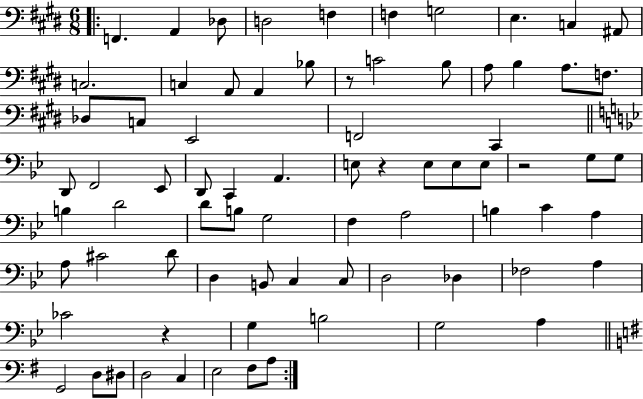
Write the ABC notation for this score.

X:1
T:
M:6/8
L:1/8
K:E clef=bass
|: =F,,3 A,,2 _D, | =D,4 =F,2 | =F,2 =G,4 | E,3 =C,2 ^A,, |
=C,6 | =C,2 A,, A,,2 _B, | z =C4 B, | A, B,2 A,3/2 =F,3/2 |
_D, =C, E,,4 | =F,,4 C,,2 ||
K:Bb clef=bass
D,, F,,4 E,, | D,, C,,2 A,,3 | =E, z2 =E, =E, =E, | z4 G, G, |
=B,2 D4 | D =B, G,4 | F,2 A,4 | =B,2 C2 A,2 |
A, ^C4 D | D,2 =B,, C,2 C, | D,4 _D,2 | _F,4 A,2 |
_C4 z2 | G,2 =B,4 | G,4 A,2 ||
K:G clef=bass
G,,4 D, ^D, | D,4 C,2 | E,4 F, A, :|